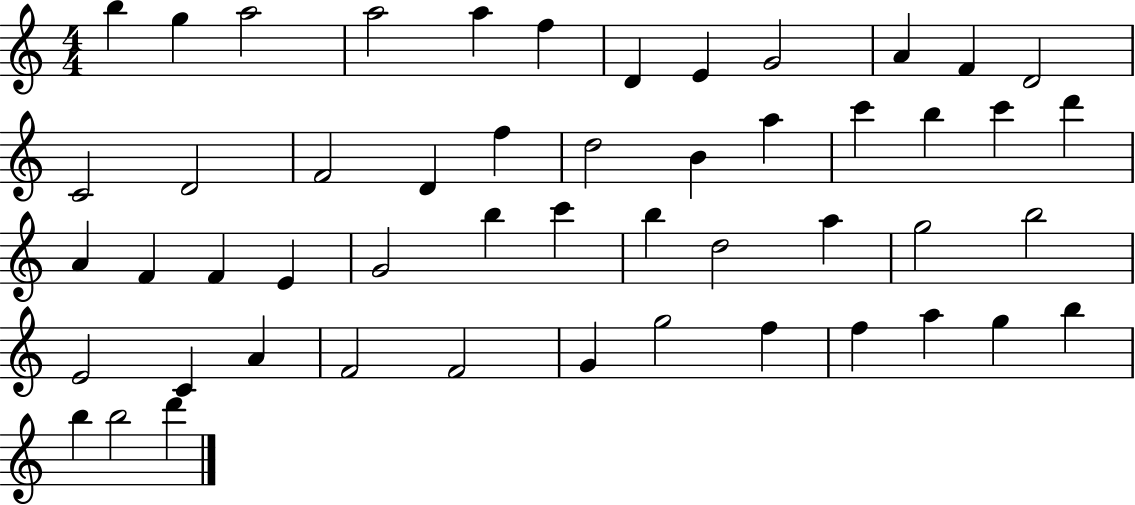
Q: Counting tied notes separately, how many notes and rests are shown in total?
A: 51